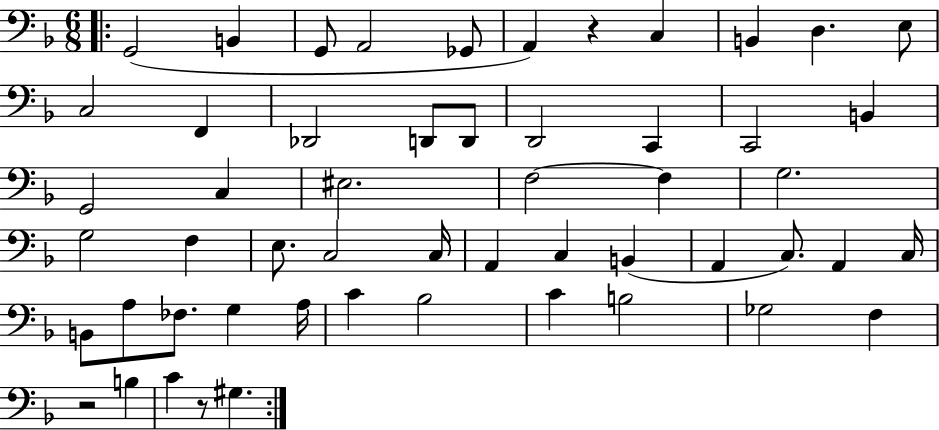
{
  \clef bass
  \numericTimeSignature
  \time 6/8
  \key f \major
  \repeat volta 2 { \bar ".|:" g,2( b,4 | g,8 a,2 ges,8 | a,4) r4 c4 | b,4 d4. e8 | \break c2 f,4 | des,2 d,8 d,8 | d,2 c,4 | c,2 b,4 | \break g,2 c4 | eis2. | f2~ f4 | g2. | \break g2 f4 | e8. c2 c16 | a,4 c4 b,4( | a,4 c8.) a,4 c16 | \break b,8 a8 fes8. g4 a16 | c'4 bes2 | c'4 b2 | ges2 f4 | \break r2 b4 | c'4 r8 gis4. | }
}